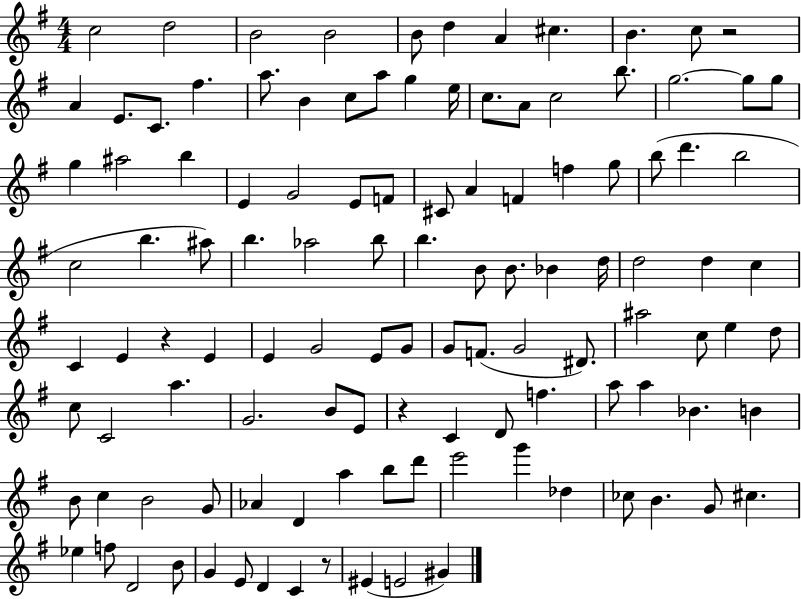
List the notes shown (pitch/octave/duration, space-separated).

C5/h D5/h B4/h B4/h B4/e D5/q A4/q C#5/q. B4/q. C5/e R/h A4/q E4/e. C4/e. F#5/q. A5/e. B4/q C5/e A5/e G5/q E5/s C5/e. A4/e C5/h B5/e. G5/h. G5/e G5/e G5/q A#5/h B5/q E4/q G4/h E4/e F4/e C#4/e A4/q F4/q F5/q G5/e B5/e D6/q. B5/h C5/h B5/q. A#5/e B5/q. Ab5/h B5/e B5/q. B4/e B4/e. Bb4/q D5/s D5/h D5/q C5/q C4/q E4/q R/q E4/q E4/q G4/h E4/e G4/e G4/e F4/e. G4/h D#4/e. A#5/h C5/e E5/q D5/e C5/e C4/h A5/q. G4/h. B4/e E4/e R/q C4/q D4/e F5/q. A5/e A5/q Bb4/q. B4/q B4/e C5/q B4/h G4/e Ab4/q D4/q A5/q B5/e D6/e E6/h G6/q Db5/q Cb5/e B4/q. G4/e C#5/q. Eb5/q F5/e D4/h B4/e G4/q E4/e D4/q C4/q R/e E#4/q E4/h G#4/q